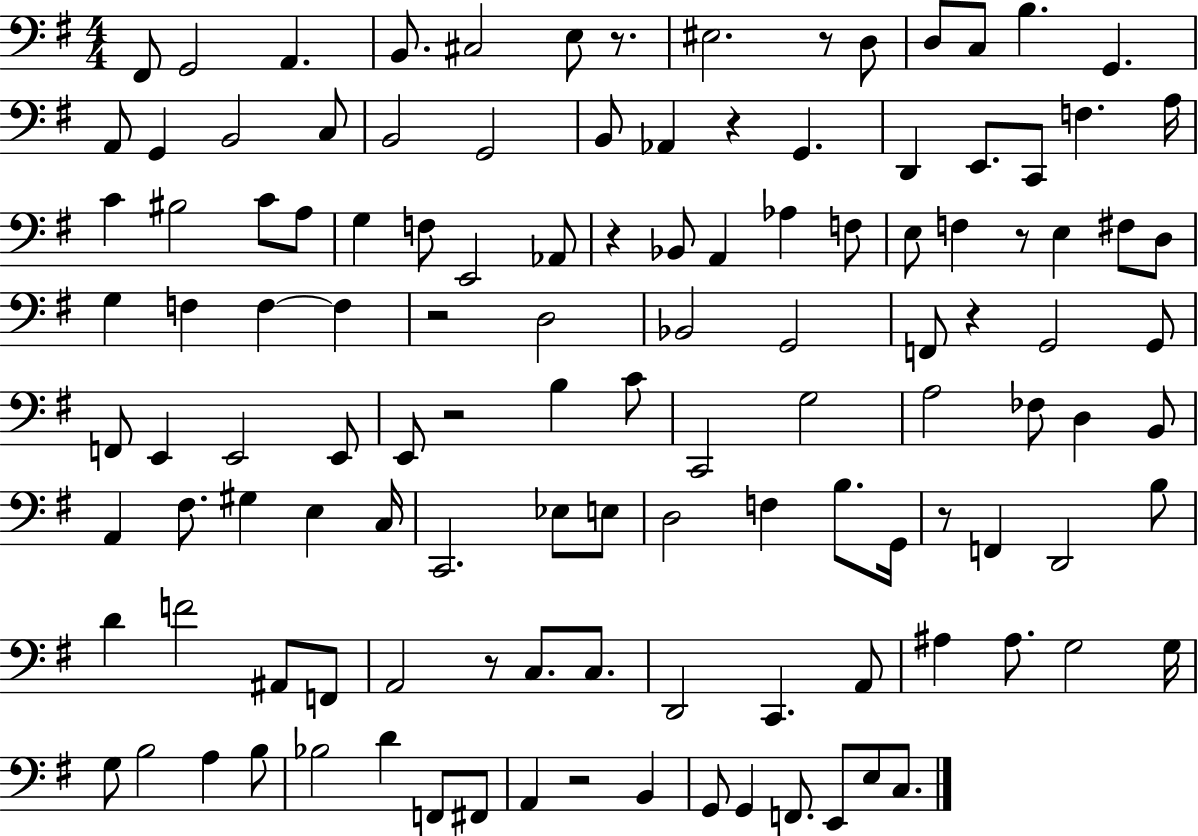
{
  \clef bass
  \numericTimeSignature
  \time 4/4
  \key g \major
  fis,8 g,2 a,4. | b,8. cis2 e8 r8. | eis2. r8 d8 | d8 c8 b4. g,4. | \break a,8 g,4 b,2 c8 | b,2 g,2 | b,8 aes,4 r4 g,4. | d,4 e,8. c,8 f4. a16 | \break c'4 bis2 c'8 a8 | g4 f8 e,2 aes,8 | r4 bes,8 a,4 aes4 f8 | e8 f4 r8 e4 fis8 d8 | \break g4 f4 f4~ f4 | r2 d2 | bes,2 g,2 | f,8 r4 g,2 g,8 | \break f,8 e,4 e,2 e,8 | e,8 r2 b4 c'8 | c,2 g2 | a2 fes8 d4 b,8 | \break a,4 fis8. gis4 e4 c16 | c,2. ees8 e8 | d2 f4 b8. g,16 | r8 f,4 d,2 b8 | \break d'4 f'2 ais,8 f,8 | a,2 r8 c8. c8. | d,2 c,4. a,8 | ais4 ais8. g2 g16 | \break g8 b2 a4 b8 | bes2 d'4 f,8 fis,8 | a,4 r2 b,4 | g,8 g,4 f,8. e,8 e8 c8. | \break \bar "|."
}